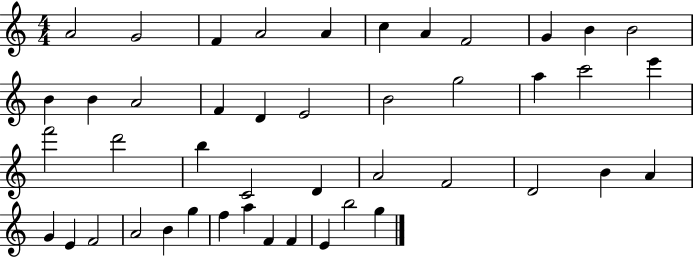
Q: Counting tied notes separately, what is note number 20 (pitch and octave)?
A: A5